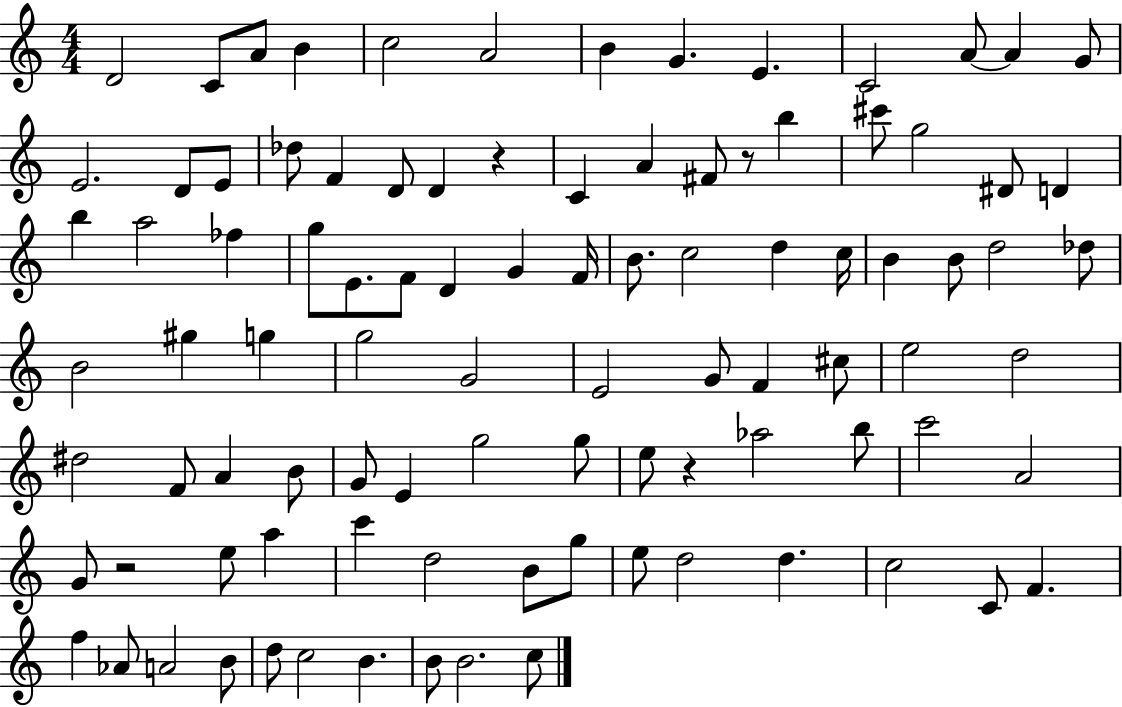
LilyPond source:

{
  \clef treble
  \numericTimeSignature
  \time 4/4
  \key c \major
  d'2 c'8 a'8 b'4 | c''2 a'2 | b'4 g'4. e'4. | c'2 a'8~ a'4 g'8 | \break e'2. d'8 e'8 | des''8 f'4 d'8 d'4 r4 | c'4 a'4 fis'8 r8 b''4 | cis'''8 g''2 dis'8 d'4 | \break b''4 a''2 fes''4 | g''8 e'8. f'8 d'4 g'4 f'16 | b'8. c''2 d''4 c''16 | b'4 b'8 d''2 des''8 | \break b'2 gis''4 g''4 | g''2 g'2 | e'2 g'8 f'4 cis''8 | e''2 d''2 | \break dis''2 f'8 a'4 b'8 | g'8 e'4 g''2 g''8 | e''8 r4 aes''2 b''8 | c'''2 a'2 | \break g'8 r2 e''8 a''4 | c'''4 d''2 b'8 g''8 | e''8 d''2 d''4. | c''2 c'8 f'4. | \break f''4 aes'8 a'2 b'8 | d''8 c''2 b'4. | b'8 b'2. c''8 | \bar "|."
}